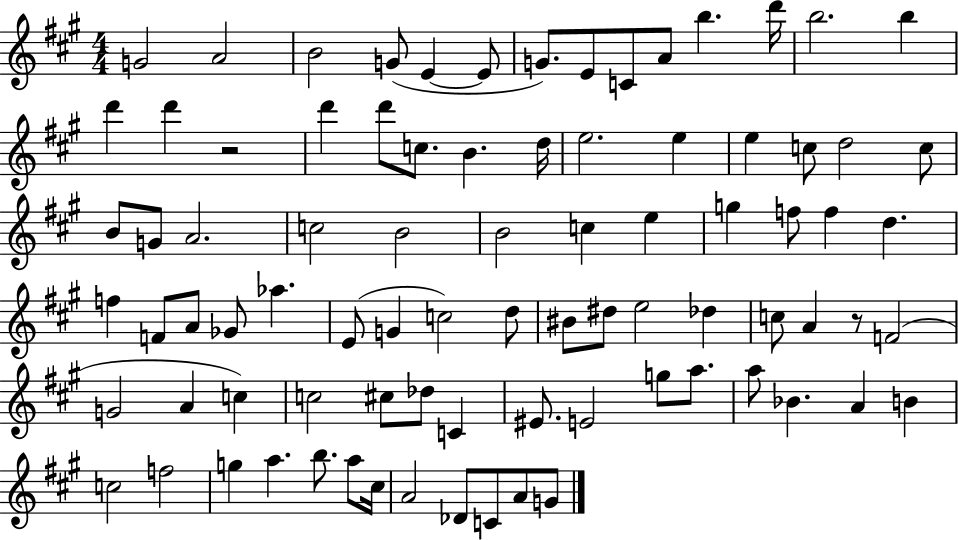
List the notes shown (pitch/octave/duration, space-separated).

G4/h A4/h B4/h G4/e E4/q E4/e G4/e. E4/e C4/e A4/e B5/q. D6/s B5/h. B5/q D6/q D6/q R/h D6/q D6/e C5/e. B4/q. D5/s E5/h. E5/q E5/q C5/e D5/h C5/e B4/e G4/e A4/h. C5/h B4/h B4/h C5/q E5/q G5/q F5/e F5/q D5/q. F5/q F4/e A4/e Gb4/e Ab5/q. E4/e G4/q C5/h D5/e B#4/e D#5/e E5/h Db5/q C5/e A4/q R/e F4/h G4/h A4/q C5/q C5/h C#5/e Db5/e C4/q E#4/e. E4/h G5/e A5/e. A5/e Bb4/q. A4/q B4/q C5/h F5/h G5/q A5/q. B5/e. A5/e C#5/s A4/h Db4/e C4/e A4/e G4/e